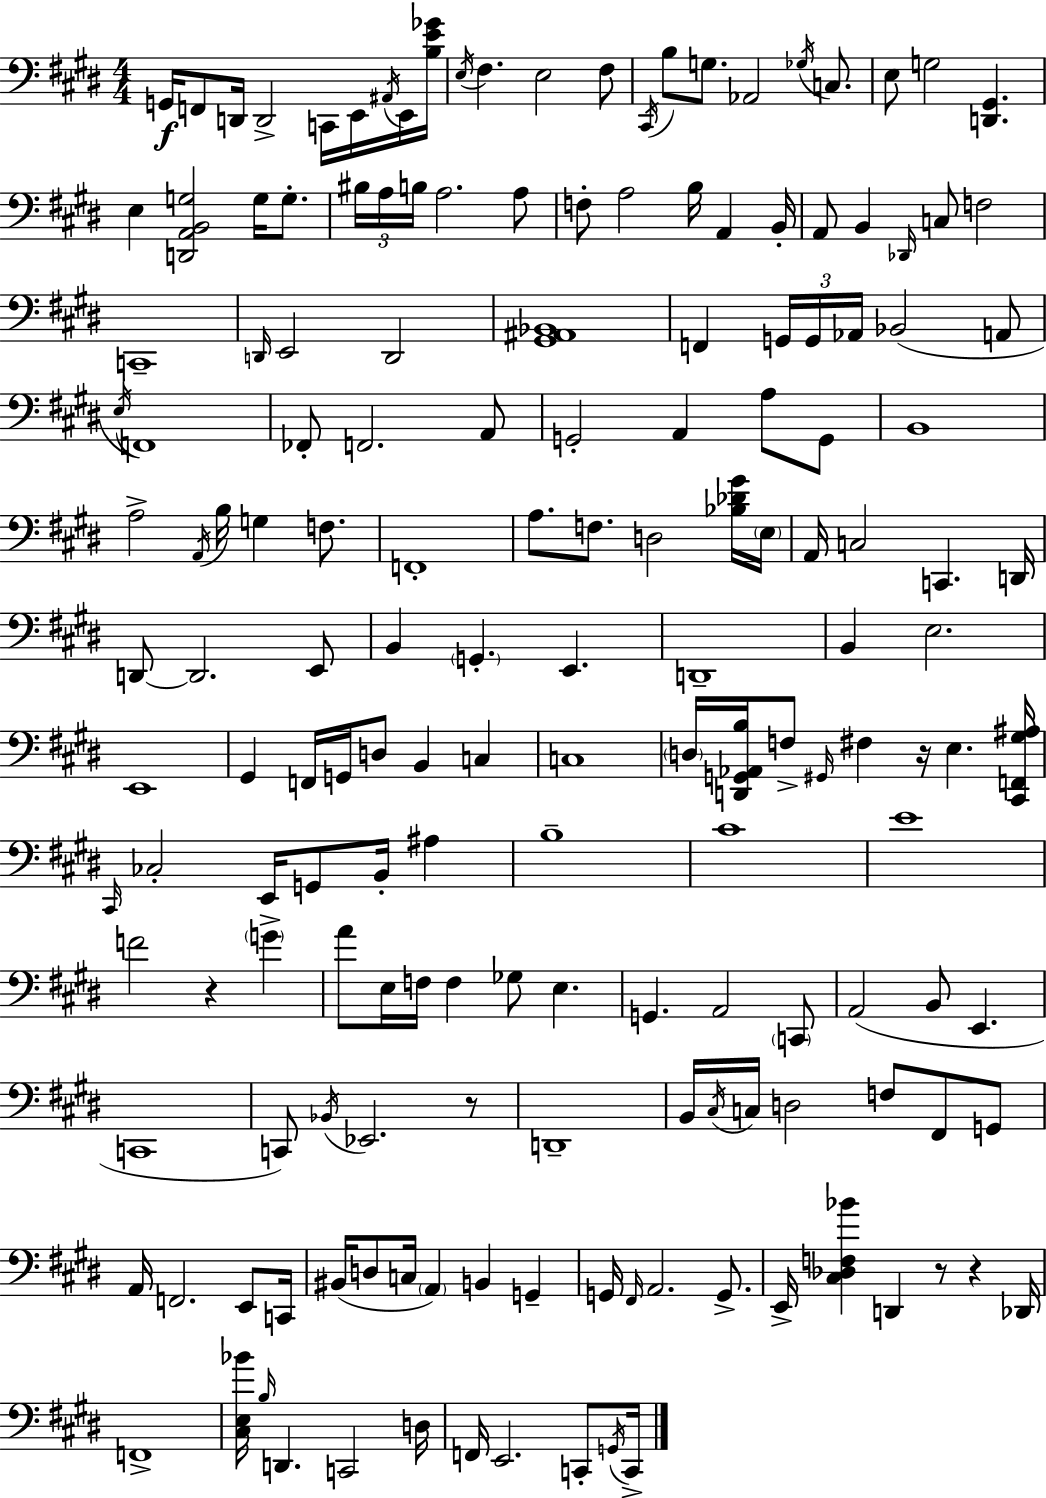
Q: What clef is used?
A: bass